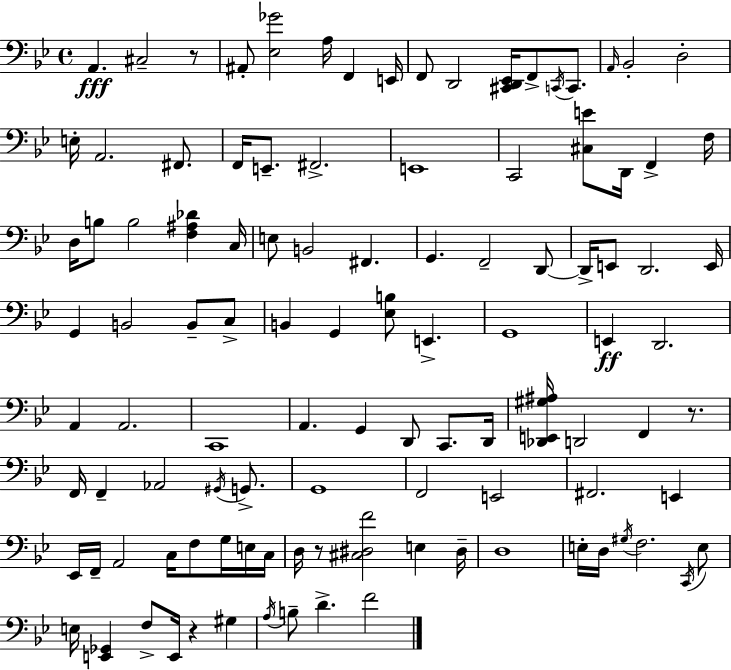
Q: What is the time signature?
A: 4/4